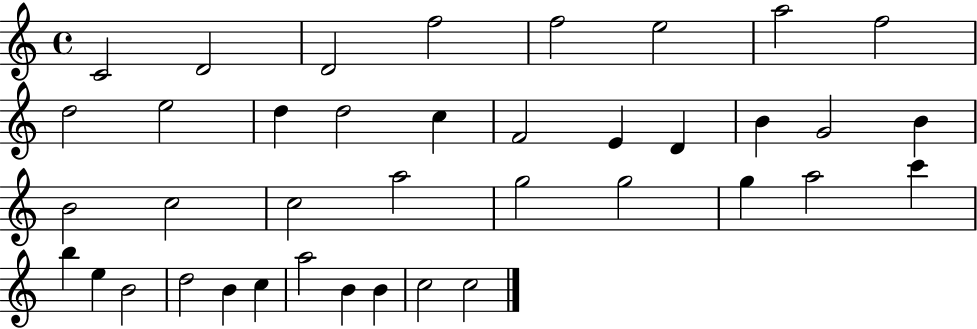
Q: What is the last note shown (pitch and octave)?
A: C5